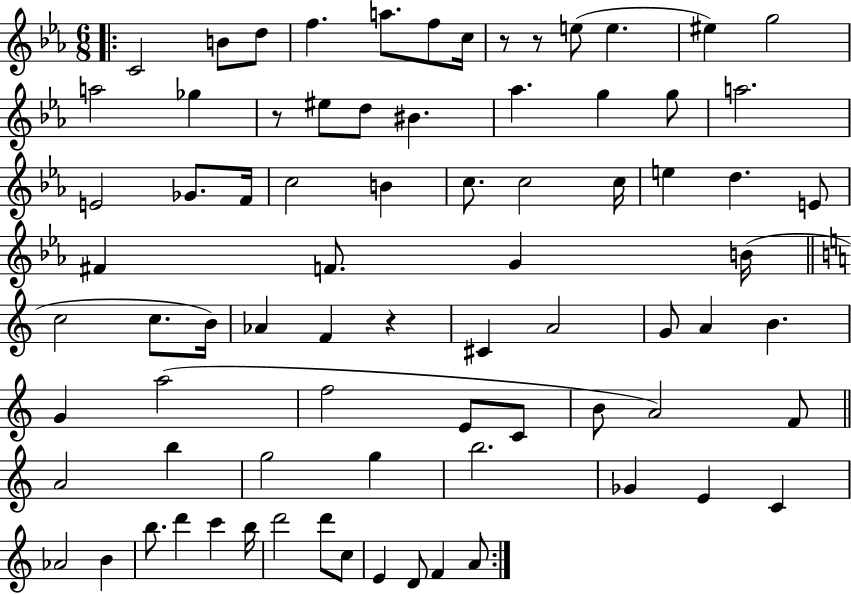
C4/h B4/e D5/e F5/q. A5/e. F5/e C5/s R/e R/e E5/e E5/q. E#5/q G5/h A5/h Gb5/q R/e E#5/e D5/e B#4/q. Ab5/q. G5/q G5/e A5/h. E4/h Gb4/e. F4/s C5/h B4/q C5/e. C5/h C5/s E5/q D5/q. E4/e F#4/q F4/e. G4/q B4/s C5/h C5/e. B4/s Ab4/q F4/q R/q C#4/q A4/h G4/e A4/q B4/q. G4/q A5/h F5/h E4/e C4/e B4/e A4/h F4/e A4/h B5/q G5/h G5/q B5/h. Gb4/q E4/q C4/q Ab4/h B4/q B5/e. D6/q C6/q B5/s D6/h D6/e C5/e E4/q D4/e F4/q A4/e